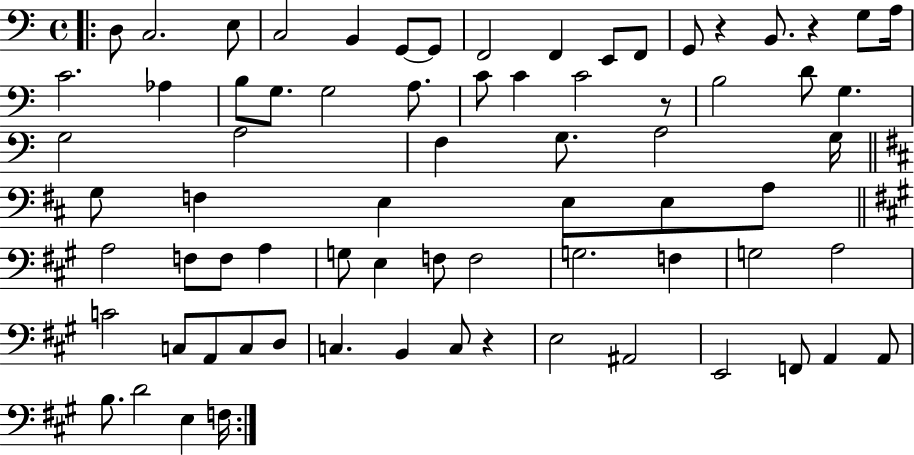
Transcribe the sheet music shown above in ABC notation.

X:1
T:
M:C
L:1/8
K:C clef=bass
|: D, C,6 E, | C,4 B,,2 G,,- G,, | F,,4 F,,2 E,, F,, | G,, z2 B,,3/2 z2 G, A,/2 |
C6 _A,2 | B, G,3/2 G,4 A,3/2 | C C2 C4 z | B,4 D G,3 |
G,4 A,4 | F,2 G,3/2 A,4 G,/2 ||
K:Bm clef=bass
G, =F,2 E,2 E, E, A, ||
K:A clef=bass
A,4 =F, =F, A,2 | =G, E,2 =F, =F,4 | =G,6 =F,2 | =G,4 A,4 |
=C4 =C, A,, =C, D, | =C,3 B,,2 =C, z2 | E,4 ^A,,4 | E,,4 =F,, A,,2 A,, |
B,3/2 D4 E,2 =F,/2 :|